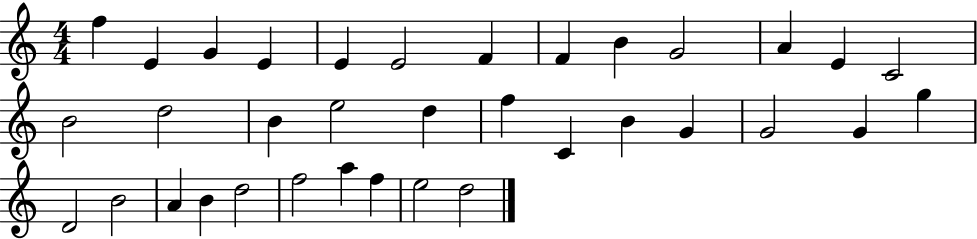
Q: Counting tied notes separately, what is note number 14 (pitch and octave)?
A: B4